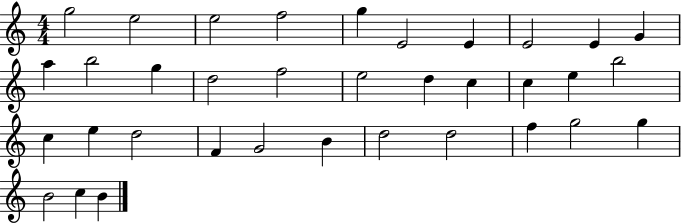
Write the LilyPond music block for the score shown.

{
  \clef treble
  \numericTimeSignature
  \time 4/4
  \key c \major
  g''2 e''2 | e''2 f''2 | g''4 e'2 e'4 | e'2 e'4 g'4 | \break a''4 b''2 g''4 | d''2 f''2 | e''2 d''4 c''4 | c''4 e''4 b''2 | \break c''4 e''4 d''2 | f'4 g'2 b'4 | d''2 d''2 | f''4 g''2 g''4 | \break b'2 c''4 b'4 | \bar "|."
}